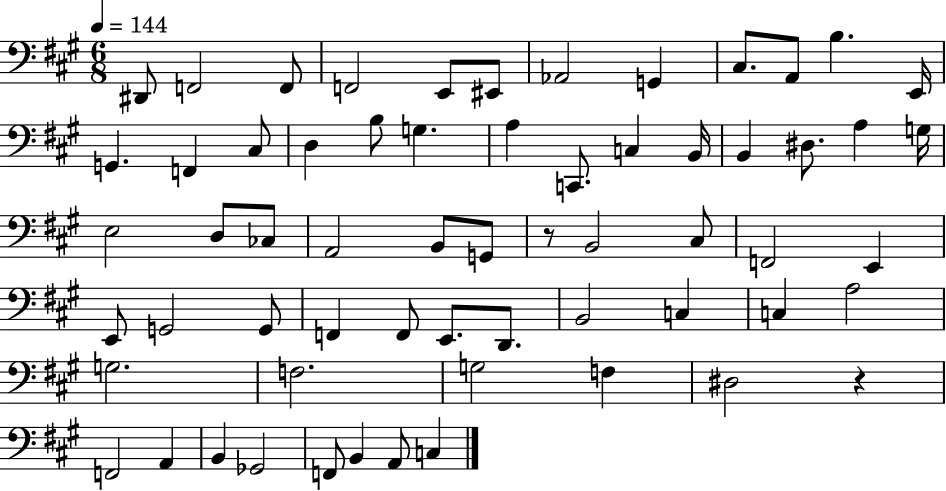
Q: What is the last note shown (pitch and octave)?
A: C3